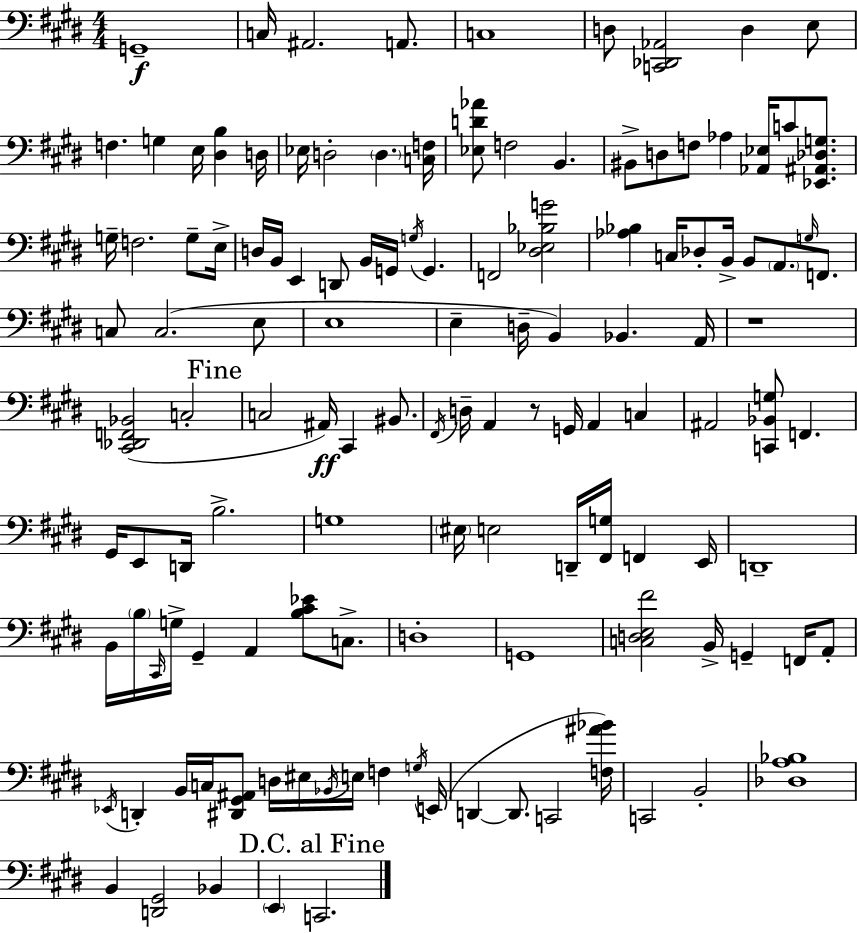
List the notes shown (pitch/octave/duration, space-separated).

G2/w C3/s A#2/h. A2/e. C3/w D3/e [C2,Db2,Ab2]/h D3/q E3/e F3/q. G3/q E3/s [D#3,B3]/q D3/s Eb3/s D3/h D3/q. [C3,F3]/s [Eb3,D4,Ab4]/e F3/h B2/q. B#2/e D3/e F3/e Ab3/q [Ab2,Eb3]/s C4/e [Eb2,A#2,Db3,G3]/e. G3/s F3/h. G3/e E3/s D3/s B2/s E2/q D2/e B2/s G2/s {G3/s} G2/q. F2/h [D#3,Eb3,Bb3,G4]/h [Ab3,Bb3]/q C3/s Db3/e B2/s B2/e A2/e. {G3/s} F2/e. C3/e C3/h. E3/e E3/w E3/q D3/s B2/q Bb2/q. A2/s R/w [C#2,Db2,F2,Bb2]/h C3/h C3/h A#2/s C#2/q B#2/e. {F#2/s} D3/s A2/q R/e G2/s A2/q C3/q A#2/h [C2,Bb2,G3]/e F2/q. G#2/s E2/e D2/s B3/h. G3/w E#3/s E3/h D2/s [F#2,G3]/s F2/q E2/s D2/w B2/s B3/s {C#2/s} G3/s G#2/q A2/q [B3,C#4,Eb4]/e C3/e. D3/w G2/w [C3,D3,E3,F#4]/h B2/s G2/q F2/s A2/e {Eb2/s} D2/q B2/s C3/s [D#2,G#2,A#2]/e D3/s E#3/s {Bb2/s} E3/s F3/q {G3/s} E2/s D2/q D2/e. C2/h [F3,A#4,Bb4]/s C2/h B2/h [Db3,A3,Bb3]/w B2/q [D2,G#2]/h Bb2/q E2/q C2/h.